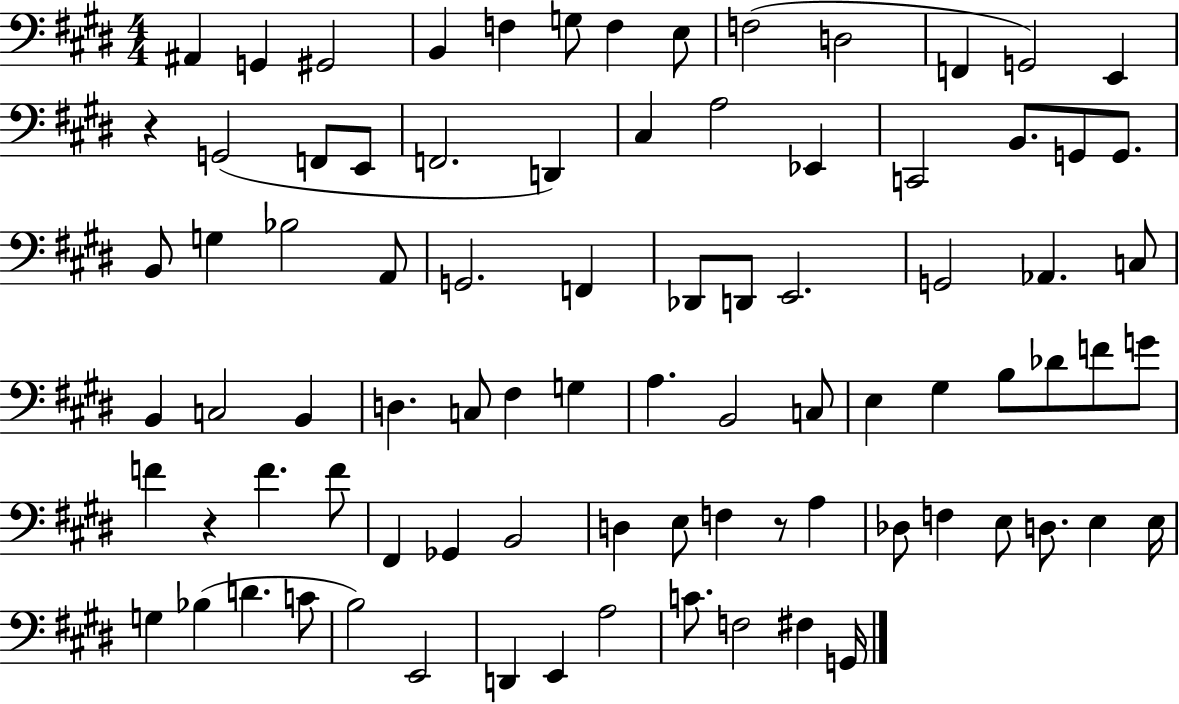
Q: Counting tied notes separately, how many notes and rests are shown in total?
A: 85